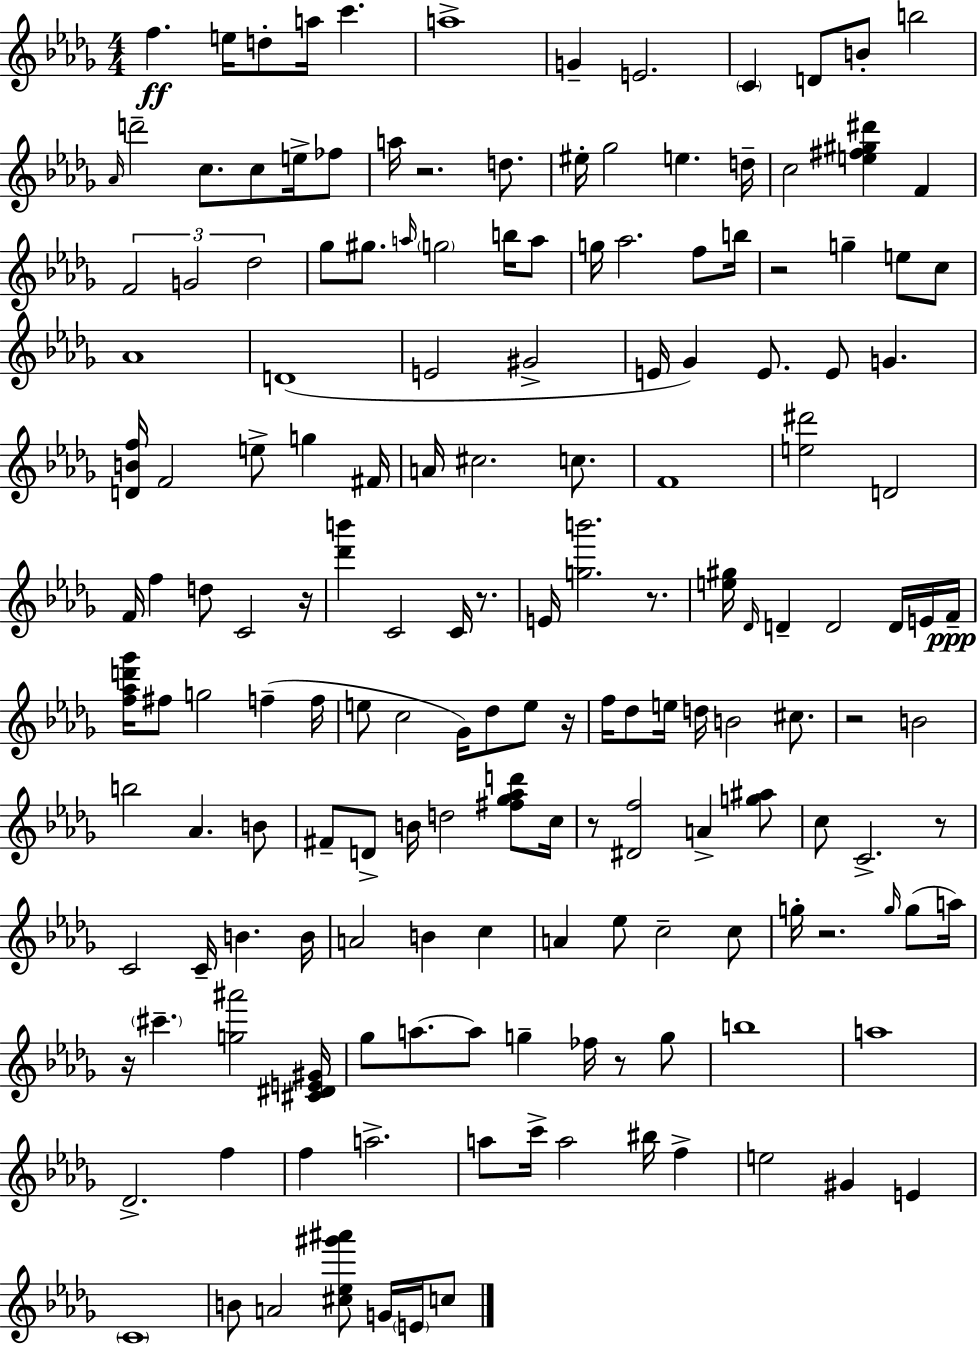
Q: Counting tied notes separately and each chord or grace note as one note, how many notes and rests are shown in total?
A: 167